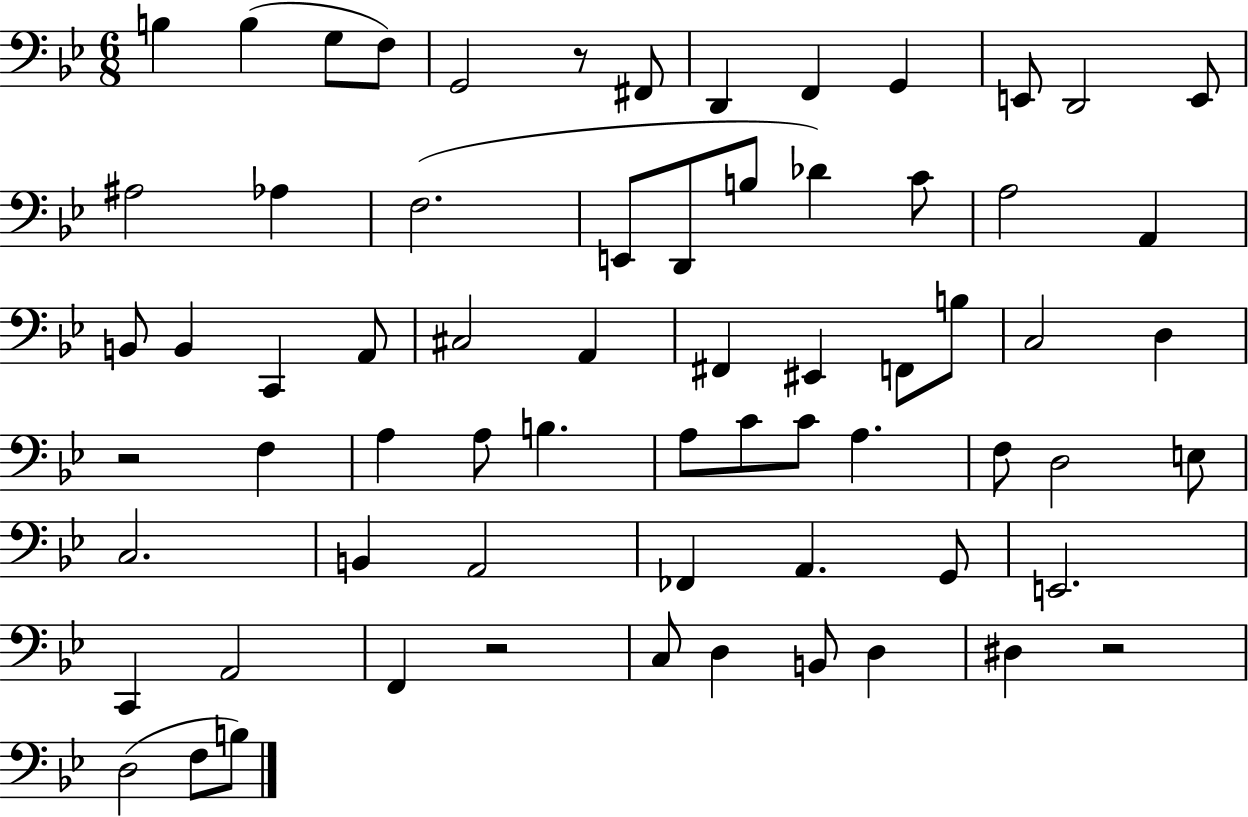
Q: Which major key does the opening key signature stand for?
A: Bb major